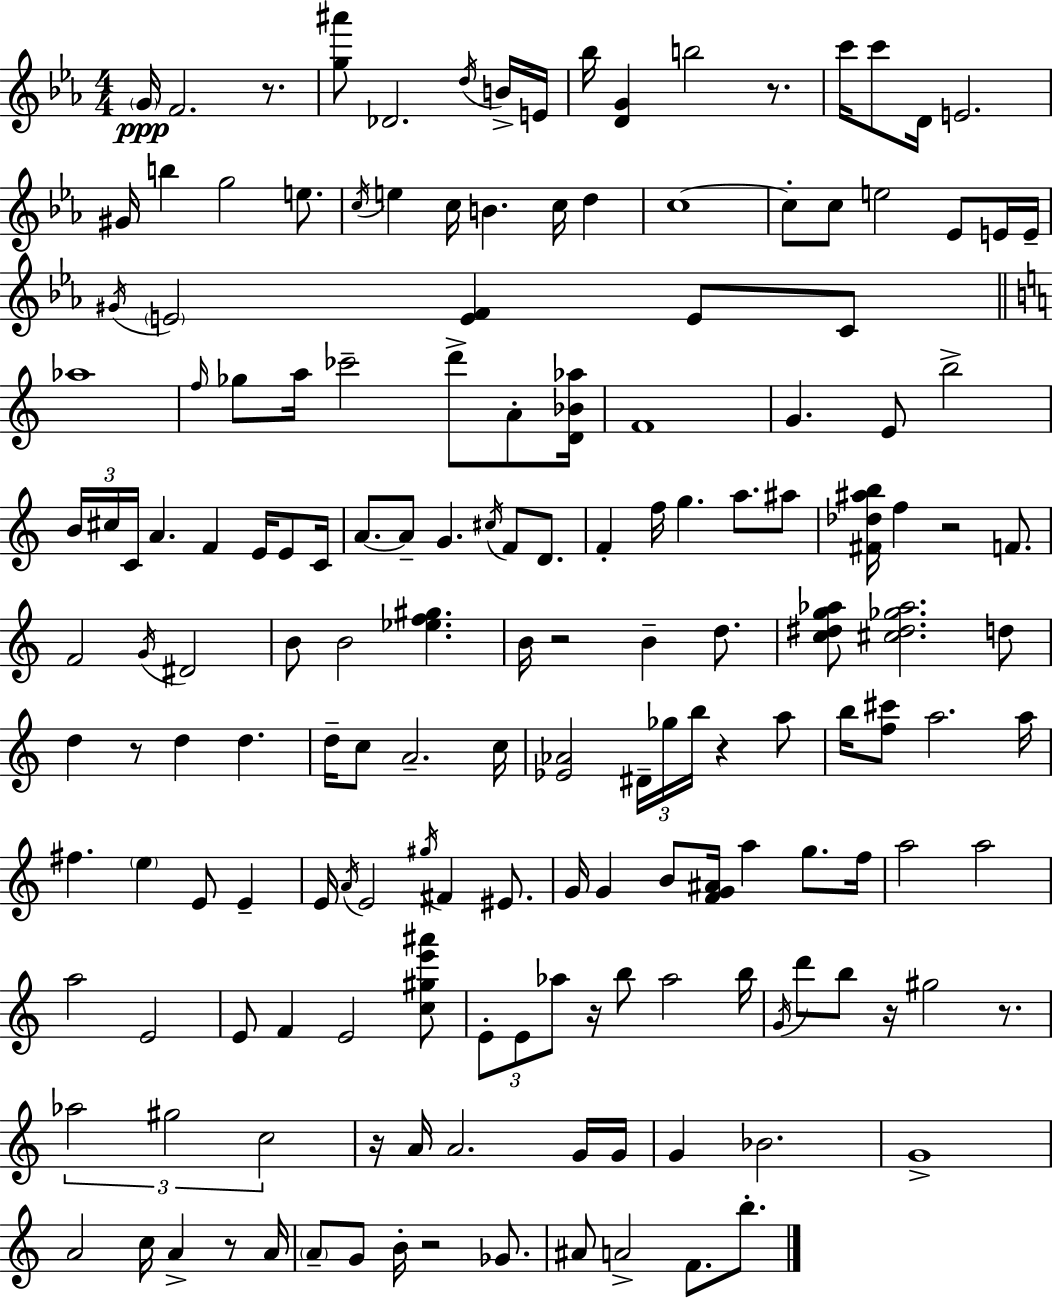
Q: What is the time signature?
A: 4/4